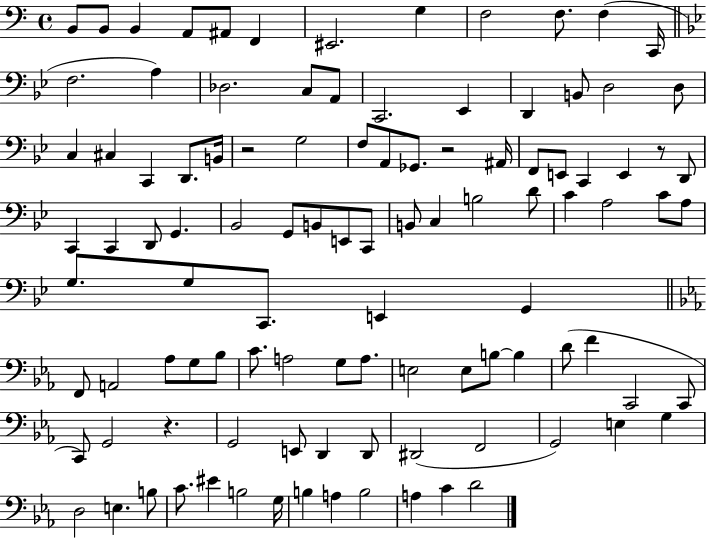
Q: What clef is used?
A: bass